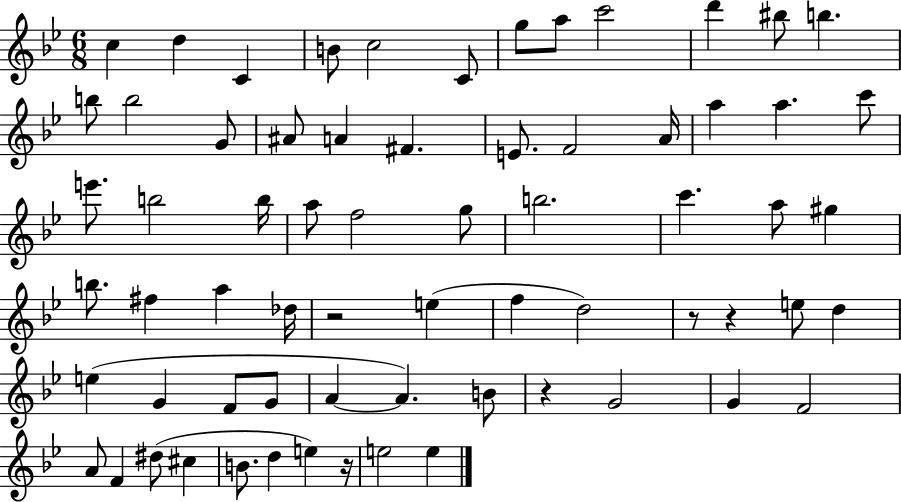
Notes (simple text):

C5/q D5/q C4/q B4/e C5/h C4/e G5/e A5/e C6/h D6/q B#5/e B5/q. B5/e B5/h G4/e A#4/e A4/q F#4/q. E4/e. F4/h A4/s A5/q A5/q. C6/e E6/e. B5/h B5/s A5/e F5/h G5/e B5/h. C6/q. A5/e G#5/q B5/e. F#5/q A5/q Db5/s R/h E5/q F5/q D5/h R/e R/q E5/e D5/q E5/q G4/q F4/e G4/e A4/q A4/q. B4/e R/q G4/h G4/q F4/h A4/e F4/q D#5/e C#5/q B4/e. D5/q E5/q R/s E5/h E5/q